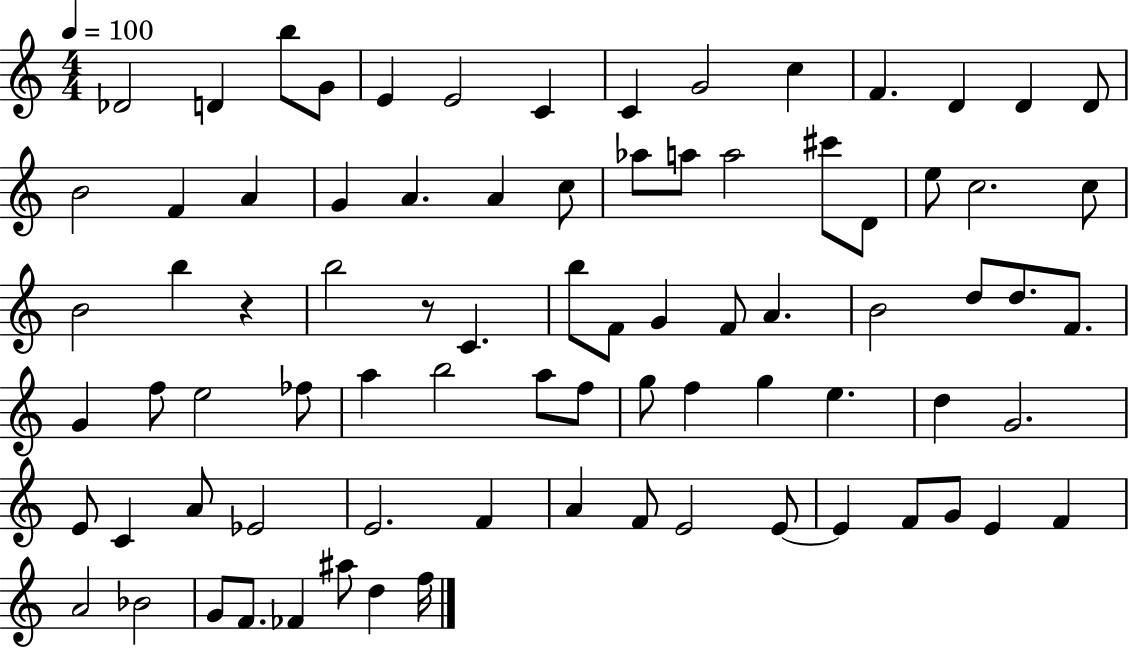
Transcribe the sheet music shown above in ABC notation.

X:1
T:
M:4/4
L:1/8
Q:1/4=100
K:C
_D4 =D2 b G | E2 E4 C2 | C2 G4 c2 | F3 D2 D2 D |
B4 F2 A2 | G2 A3 A2 c | _a =a =a4 ^c' D | e c6 c |
B4 b2 z2 | b4 z C3 | b F G2 F A3 | B4 d d3/2 F3/2 |
G2 f e4 _f | a2 b4 a f | g f2 g2 e3 | d2 G6 |
E C2 A _E4 | E6 F2 | A2 F E4 E- | E2 F G E2 F2 |
A4 _B4 | G F3/2 _F2 ^a d2 =f/2 |]